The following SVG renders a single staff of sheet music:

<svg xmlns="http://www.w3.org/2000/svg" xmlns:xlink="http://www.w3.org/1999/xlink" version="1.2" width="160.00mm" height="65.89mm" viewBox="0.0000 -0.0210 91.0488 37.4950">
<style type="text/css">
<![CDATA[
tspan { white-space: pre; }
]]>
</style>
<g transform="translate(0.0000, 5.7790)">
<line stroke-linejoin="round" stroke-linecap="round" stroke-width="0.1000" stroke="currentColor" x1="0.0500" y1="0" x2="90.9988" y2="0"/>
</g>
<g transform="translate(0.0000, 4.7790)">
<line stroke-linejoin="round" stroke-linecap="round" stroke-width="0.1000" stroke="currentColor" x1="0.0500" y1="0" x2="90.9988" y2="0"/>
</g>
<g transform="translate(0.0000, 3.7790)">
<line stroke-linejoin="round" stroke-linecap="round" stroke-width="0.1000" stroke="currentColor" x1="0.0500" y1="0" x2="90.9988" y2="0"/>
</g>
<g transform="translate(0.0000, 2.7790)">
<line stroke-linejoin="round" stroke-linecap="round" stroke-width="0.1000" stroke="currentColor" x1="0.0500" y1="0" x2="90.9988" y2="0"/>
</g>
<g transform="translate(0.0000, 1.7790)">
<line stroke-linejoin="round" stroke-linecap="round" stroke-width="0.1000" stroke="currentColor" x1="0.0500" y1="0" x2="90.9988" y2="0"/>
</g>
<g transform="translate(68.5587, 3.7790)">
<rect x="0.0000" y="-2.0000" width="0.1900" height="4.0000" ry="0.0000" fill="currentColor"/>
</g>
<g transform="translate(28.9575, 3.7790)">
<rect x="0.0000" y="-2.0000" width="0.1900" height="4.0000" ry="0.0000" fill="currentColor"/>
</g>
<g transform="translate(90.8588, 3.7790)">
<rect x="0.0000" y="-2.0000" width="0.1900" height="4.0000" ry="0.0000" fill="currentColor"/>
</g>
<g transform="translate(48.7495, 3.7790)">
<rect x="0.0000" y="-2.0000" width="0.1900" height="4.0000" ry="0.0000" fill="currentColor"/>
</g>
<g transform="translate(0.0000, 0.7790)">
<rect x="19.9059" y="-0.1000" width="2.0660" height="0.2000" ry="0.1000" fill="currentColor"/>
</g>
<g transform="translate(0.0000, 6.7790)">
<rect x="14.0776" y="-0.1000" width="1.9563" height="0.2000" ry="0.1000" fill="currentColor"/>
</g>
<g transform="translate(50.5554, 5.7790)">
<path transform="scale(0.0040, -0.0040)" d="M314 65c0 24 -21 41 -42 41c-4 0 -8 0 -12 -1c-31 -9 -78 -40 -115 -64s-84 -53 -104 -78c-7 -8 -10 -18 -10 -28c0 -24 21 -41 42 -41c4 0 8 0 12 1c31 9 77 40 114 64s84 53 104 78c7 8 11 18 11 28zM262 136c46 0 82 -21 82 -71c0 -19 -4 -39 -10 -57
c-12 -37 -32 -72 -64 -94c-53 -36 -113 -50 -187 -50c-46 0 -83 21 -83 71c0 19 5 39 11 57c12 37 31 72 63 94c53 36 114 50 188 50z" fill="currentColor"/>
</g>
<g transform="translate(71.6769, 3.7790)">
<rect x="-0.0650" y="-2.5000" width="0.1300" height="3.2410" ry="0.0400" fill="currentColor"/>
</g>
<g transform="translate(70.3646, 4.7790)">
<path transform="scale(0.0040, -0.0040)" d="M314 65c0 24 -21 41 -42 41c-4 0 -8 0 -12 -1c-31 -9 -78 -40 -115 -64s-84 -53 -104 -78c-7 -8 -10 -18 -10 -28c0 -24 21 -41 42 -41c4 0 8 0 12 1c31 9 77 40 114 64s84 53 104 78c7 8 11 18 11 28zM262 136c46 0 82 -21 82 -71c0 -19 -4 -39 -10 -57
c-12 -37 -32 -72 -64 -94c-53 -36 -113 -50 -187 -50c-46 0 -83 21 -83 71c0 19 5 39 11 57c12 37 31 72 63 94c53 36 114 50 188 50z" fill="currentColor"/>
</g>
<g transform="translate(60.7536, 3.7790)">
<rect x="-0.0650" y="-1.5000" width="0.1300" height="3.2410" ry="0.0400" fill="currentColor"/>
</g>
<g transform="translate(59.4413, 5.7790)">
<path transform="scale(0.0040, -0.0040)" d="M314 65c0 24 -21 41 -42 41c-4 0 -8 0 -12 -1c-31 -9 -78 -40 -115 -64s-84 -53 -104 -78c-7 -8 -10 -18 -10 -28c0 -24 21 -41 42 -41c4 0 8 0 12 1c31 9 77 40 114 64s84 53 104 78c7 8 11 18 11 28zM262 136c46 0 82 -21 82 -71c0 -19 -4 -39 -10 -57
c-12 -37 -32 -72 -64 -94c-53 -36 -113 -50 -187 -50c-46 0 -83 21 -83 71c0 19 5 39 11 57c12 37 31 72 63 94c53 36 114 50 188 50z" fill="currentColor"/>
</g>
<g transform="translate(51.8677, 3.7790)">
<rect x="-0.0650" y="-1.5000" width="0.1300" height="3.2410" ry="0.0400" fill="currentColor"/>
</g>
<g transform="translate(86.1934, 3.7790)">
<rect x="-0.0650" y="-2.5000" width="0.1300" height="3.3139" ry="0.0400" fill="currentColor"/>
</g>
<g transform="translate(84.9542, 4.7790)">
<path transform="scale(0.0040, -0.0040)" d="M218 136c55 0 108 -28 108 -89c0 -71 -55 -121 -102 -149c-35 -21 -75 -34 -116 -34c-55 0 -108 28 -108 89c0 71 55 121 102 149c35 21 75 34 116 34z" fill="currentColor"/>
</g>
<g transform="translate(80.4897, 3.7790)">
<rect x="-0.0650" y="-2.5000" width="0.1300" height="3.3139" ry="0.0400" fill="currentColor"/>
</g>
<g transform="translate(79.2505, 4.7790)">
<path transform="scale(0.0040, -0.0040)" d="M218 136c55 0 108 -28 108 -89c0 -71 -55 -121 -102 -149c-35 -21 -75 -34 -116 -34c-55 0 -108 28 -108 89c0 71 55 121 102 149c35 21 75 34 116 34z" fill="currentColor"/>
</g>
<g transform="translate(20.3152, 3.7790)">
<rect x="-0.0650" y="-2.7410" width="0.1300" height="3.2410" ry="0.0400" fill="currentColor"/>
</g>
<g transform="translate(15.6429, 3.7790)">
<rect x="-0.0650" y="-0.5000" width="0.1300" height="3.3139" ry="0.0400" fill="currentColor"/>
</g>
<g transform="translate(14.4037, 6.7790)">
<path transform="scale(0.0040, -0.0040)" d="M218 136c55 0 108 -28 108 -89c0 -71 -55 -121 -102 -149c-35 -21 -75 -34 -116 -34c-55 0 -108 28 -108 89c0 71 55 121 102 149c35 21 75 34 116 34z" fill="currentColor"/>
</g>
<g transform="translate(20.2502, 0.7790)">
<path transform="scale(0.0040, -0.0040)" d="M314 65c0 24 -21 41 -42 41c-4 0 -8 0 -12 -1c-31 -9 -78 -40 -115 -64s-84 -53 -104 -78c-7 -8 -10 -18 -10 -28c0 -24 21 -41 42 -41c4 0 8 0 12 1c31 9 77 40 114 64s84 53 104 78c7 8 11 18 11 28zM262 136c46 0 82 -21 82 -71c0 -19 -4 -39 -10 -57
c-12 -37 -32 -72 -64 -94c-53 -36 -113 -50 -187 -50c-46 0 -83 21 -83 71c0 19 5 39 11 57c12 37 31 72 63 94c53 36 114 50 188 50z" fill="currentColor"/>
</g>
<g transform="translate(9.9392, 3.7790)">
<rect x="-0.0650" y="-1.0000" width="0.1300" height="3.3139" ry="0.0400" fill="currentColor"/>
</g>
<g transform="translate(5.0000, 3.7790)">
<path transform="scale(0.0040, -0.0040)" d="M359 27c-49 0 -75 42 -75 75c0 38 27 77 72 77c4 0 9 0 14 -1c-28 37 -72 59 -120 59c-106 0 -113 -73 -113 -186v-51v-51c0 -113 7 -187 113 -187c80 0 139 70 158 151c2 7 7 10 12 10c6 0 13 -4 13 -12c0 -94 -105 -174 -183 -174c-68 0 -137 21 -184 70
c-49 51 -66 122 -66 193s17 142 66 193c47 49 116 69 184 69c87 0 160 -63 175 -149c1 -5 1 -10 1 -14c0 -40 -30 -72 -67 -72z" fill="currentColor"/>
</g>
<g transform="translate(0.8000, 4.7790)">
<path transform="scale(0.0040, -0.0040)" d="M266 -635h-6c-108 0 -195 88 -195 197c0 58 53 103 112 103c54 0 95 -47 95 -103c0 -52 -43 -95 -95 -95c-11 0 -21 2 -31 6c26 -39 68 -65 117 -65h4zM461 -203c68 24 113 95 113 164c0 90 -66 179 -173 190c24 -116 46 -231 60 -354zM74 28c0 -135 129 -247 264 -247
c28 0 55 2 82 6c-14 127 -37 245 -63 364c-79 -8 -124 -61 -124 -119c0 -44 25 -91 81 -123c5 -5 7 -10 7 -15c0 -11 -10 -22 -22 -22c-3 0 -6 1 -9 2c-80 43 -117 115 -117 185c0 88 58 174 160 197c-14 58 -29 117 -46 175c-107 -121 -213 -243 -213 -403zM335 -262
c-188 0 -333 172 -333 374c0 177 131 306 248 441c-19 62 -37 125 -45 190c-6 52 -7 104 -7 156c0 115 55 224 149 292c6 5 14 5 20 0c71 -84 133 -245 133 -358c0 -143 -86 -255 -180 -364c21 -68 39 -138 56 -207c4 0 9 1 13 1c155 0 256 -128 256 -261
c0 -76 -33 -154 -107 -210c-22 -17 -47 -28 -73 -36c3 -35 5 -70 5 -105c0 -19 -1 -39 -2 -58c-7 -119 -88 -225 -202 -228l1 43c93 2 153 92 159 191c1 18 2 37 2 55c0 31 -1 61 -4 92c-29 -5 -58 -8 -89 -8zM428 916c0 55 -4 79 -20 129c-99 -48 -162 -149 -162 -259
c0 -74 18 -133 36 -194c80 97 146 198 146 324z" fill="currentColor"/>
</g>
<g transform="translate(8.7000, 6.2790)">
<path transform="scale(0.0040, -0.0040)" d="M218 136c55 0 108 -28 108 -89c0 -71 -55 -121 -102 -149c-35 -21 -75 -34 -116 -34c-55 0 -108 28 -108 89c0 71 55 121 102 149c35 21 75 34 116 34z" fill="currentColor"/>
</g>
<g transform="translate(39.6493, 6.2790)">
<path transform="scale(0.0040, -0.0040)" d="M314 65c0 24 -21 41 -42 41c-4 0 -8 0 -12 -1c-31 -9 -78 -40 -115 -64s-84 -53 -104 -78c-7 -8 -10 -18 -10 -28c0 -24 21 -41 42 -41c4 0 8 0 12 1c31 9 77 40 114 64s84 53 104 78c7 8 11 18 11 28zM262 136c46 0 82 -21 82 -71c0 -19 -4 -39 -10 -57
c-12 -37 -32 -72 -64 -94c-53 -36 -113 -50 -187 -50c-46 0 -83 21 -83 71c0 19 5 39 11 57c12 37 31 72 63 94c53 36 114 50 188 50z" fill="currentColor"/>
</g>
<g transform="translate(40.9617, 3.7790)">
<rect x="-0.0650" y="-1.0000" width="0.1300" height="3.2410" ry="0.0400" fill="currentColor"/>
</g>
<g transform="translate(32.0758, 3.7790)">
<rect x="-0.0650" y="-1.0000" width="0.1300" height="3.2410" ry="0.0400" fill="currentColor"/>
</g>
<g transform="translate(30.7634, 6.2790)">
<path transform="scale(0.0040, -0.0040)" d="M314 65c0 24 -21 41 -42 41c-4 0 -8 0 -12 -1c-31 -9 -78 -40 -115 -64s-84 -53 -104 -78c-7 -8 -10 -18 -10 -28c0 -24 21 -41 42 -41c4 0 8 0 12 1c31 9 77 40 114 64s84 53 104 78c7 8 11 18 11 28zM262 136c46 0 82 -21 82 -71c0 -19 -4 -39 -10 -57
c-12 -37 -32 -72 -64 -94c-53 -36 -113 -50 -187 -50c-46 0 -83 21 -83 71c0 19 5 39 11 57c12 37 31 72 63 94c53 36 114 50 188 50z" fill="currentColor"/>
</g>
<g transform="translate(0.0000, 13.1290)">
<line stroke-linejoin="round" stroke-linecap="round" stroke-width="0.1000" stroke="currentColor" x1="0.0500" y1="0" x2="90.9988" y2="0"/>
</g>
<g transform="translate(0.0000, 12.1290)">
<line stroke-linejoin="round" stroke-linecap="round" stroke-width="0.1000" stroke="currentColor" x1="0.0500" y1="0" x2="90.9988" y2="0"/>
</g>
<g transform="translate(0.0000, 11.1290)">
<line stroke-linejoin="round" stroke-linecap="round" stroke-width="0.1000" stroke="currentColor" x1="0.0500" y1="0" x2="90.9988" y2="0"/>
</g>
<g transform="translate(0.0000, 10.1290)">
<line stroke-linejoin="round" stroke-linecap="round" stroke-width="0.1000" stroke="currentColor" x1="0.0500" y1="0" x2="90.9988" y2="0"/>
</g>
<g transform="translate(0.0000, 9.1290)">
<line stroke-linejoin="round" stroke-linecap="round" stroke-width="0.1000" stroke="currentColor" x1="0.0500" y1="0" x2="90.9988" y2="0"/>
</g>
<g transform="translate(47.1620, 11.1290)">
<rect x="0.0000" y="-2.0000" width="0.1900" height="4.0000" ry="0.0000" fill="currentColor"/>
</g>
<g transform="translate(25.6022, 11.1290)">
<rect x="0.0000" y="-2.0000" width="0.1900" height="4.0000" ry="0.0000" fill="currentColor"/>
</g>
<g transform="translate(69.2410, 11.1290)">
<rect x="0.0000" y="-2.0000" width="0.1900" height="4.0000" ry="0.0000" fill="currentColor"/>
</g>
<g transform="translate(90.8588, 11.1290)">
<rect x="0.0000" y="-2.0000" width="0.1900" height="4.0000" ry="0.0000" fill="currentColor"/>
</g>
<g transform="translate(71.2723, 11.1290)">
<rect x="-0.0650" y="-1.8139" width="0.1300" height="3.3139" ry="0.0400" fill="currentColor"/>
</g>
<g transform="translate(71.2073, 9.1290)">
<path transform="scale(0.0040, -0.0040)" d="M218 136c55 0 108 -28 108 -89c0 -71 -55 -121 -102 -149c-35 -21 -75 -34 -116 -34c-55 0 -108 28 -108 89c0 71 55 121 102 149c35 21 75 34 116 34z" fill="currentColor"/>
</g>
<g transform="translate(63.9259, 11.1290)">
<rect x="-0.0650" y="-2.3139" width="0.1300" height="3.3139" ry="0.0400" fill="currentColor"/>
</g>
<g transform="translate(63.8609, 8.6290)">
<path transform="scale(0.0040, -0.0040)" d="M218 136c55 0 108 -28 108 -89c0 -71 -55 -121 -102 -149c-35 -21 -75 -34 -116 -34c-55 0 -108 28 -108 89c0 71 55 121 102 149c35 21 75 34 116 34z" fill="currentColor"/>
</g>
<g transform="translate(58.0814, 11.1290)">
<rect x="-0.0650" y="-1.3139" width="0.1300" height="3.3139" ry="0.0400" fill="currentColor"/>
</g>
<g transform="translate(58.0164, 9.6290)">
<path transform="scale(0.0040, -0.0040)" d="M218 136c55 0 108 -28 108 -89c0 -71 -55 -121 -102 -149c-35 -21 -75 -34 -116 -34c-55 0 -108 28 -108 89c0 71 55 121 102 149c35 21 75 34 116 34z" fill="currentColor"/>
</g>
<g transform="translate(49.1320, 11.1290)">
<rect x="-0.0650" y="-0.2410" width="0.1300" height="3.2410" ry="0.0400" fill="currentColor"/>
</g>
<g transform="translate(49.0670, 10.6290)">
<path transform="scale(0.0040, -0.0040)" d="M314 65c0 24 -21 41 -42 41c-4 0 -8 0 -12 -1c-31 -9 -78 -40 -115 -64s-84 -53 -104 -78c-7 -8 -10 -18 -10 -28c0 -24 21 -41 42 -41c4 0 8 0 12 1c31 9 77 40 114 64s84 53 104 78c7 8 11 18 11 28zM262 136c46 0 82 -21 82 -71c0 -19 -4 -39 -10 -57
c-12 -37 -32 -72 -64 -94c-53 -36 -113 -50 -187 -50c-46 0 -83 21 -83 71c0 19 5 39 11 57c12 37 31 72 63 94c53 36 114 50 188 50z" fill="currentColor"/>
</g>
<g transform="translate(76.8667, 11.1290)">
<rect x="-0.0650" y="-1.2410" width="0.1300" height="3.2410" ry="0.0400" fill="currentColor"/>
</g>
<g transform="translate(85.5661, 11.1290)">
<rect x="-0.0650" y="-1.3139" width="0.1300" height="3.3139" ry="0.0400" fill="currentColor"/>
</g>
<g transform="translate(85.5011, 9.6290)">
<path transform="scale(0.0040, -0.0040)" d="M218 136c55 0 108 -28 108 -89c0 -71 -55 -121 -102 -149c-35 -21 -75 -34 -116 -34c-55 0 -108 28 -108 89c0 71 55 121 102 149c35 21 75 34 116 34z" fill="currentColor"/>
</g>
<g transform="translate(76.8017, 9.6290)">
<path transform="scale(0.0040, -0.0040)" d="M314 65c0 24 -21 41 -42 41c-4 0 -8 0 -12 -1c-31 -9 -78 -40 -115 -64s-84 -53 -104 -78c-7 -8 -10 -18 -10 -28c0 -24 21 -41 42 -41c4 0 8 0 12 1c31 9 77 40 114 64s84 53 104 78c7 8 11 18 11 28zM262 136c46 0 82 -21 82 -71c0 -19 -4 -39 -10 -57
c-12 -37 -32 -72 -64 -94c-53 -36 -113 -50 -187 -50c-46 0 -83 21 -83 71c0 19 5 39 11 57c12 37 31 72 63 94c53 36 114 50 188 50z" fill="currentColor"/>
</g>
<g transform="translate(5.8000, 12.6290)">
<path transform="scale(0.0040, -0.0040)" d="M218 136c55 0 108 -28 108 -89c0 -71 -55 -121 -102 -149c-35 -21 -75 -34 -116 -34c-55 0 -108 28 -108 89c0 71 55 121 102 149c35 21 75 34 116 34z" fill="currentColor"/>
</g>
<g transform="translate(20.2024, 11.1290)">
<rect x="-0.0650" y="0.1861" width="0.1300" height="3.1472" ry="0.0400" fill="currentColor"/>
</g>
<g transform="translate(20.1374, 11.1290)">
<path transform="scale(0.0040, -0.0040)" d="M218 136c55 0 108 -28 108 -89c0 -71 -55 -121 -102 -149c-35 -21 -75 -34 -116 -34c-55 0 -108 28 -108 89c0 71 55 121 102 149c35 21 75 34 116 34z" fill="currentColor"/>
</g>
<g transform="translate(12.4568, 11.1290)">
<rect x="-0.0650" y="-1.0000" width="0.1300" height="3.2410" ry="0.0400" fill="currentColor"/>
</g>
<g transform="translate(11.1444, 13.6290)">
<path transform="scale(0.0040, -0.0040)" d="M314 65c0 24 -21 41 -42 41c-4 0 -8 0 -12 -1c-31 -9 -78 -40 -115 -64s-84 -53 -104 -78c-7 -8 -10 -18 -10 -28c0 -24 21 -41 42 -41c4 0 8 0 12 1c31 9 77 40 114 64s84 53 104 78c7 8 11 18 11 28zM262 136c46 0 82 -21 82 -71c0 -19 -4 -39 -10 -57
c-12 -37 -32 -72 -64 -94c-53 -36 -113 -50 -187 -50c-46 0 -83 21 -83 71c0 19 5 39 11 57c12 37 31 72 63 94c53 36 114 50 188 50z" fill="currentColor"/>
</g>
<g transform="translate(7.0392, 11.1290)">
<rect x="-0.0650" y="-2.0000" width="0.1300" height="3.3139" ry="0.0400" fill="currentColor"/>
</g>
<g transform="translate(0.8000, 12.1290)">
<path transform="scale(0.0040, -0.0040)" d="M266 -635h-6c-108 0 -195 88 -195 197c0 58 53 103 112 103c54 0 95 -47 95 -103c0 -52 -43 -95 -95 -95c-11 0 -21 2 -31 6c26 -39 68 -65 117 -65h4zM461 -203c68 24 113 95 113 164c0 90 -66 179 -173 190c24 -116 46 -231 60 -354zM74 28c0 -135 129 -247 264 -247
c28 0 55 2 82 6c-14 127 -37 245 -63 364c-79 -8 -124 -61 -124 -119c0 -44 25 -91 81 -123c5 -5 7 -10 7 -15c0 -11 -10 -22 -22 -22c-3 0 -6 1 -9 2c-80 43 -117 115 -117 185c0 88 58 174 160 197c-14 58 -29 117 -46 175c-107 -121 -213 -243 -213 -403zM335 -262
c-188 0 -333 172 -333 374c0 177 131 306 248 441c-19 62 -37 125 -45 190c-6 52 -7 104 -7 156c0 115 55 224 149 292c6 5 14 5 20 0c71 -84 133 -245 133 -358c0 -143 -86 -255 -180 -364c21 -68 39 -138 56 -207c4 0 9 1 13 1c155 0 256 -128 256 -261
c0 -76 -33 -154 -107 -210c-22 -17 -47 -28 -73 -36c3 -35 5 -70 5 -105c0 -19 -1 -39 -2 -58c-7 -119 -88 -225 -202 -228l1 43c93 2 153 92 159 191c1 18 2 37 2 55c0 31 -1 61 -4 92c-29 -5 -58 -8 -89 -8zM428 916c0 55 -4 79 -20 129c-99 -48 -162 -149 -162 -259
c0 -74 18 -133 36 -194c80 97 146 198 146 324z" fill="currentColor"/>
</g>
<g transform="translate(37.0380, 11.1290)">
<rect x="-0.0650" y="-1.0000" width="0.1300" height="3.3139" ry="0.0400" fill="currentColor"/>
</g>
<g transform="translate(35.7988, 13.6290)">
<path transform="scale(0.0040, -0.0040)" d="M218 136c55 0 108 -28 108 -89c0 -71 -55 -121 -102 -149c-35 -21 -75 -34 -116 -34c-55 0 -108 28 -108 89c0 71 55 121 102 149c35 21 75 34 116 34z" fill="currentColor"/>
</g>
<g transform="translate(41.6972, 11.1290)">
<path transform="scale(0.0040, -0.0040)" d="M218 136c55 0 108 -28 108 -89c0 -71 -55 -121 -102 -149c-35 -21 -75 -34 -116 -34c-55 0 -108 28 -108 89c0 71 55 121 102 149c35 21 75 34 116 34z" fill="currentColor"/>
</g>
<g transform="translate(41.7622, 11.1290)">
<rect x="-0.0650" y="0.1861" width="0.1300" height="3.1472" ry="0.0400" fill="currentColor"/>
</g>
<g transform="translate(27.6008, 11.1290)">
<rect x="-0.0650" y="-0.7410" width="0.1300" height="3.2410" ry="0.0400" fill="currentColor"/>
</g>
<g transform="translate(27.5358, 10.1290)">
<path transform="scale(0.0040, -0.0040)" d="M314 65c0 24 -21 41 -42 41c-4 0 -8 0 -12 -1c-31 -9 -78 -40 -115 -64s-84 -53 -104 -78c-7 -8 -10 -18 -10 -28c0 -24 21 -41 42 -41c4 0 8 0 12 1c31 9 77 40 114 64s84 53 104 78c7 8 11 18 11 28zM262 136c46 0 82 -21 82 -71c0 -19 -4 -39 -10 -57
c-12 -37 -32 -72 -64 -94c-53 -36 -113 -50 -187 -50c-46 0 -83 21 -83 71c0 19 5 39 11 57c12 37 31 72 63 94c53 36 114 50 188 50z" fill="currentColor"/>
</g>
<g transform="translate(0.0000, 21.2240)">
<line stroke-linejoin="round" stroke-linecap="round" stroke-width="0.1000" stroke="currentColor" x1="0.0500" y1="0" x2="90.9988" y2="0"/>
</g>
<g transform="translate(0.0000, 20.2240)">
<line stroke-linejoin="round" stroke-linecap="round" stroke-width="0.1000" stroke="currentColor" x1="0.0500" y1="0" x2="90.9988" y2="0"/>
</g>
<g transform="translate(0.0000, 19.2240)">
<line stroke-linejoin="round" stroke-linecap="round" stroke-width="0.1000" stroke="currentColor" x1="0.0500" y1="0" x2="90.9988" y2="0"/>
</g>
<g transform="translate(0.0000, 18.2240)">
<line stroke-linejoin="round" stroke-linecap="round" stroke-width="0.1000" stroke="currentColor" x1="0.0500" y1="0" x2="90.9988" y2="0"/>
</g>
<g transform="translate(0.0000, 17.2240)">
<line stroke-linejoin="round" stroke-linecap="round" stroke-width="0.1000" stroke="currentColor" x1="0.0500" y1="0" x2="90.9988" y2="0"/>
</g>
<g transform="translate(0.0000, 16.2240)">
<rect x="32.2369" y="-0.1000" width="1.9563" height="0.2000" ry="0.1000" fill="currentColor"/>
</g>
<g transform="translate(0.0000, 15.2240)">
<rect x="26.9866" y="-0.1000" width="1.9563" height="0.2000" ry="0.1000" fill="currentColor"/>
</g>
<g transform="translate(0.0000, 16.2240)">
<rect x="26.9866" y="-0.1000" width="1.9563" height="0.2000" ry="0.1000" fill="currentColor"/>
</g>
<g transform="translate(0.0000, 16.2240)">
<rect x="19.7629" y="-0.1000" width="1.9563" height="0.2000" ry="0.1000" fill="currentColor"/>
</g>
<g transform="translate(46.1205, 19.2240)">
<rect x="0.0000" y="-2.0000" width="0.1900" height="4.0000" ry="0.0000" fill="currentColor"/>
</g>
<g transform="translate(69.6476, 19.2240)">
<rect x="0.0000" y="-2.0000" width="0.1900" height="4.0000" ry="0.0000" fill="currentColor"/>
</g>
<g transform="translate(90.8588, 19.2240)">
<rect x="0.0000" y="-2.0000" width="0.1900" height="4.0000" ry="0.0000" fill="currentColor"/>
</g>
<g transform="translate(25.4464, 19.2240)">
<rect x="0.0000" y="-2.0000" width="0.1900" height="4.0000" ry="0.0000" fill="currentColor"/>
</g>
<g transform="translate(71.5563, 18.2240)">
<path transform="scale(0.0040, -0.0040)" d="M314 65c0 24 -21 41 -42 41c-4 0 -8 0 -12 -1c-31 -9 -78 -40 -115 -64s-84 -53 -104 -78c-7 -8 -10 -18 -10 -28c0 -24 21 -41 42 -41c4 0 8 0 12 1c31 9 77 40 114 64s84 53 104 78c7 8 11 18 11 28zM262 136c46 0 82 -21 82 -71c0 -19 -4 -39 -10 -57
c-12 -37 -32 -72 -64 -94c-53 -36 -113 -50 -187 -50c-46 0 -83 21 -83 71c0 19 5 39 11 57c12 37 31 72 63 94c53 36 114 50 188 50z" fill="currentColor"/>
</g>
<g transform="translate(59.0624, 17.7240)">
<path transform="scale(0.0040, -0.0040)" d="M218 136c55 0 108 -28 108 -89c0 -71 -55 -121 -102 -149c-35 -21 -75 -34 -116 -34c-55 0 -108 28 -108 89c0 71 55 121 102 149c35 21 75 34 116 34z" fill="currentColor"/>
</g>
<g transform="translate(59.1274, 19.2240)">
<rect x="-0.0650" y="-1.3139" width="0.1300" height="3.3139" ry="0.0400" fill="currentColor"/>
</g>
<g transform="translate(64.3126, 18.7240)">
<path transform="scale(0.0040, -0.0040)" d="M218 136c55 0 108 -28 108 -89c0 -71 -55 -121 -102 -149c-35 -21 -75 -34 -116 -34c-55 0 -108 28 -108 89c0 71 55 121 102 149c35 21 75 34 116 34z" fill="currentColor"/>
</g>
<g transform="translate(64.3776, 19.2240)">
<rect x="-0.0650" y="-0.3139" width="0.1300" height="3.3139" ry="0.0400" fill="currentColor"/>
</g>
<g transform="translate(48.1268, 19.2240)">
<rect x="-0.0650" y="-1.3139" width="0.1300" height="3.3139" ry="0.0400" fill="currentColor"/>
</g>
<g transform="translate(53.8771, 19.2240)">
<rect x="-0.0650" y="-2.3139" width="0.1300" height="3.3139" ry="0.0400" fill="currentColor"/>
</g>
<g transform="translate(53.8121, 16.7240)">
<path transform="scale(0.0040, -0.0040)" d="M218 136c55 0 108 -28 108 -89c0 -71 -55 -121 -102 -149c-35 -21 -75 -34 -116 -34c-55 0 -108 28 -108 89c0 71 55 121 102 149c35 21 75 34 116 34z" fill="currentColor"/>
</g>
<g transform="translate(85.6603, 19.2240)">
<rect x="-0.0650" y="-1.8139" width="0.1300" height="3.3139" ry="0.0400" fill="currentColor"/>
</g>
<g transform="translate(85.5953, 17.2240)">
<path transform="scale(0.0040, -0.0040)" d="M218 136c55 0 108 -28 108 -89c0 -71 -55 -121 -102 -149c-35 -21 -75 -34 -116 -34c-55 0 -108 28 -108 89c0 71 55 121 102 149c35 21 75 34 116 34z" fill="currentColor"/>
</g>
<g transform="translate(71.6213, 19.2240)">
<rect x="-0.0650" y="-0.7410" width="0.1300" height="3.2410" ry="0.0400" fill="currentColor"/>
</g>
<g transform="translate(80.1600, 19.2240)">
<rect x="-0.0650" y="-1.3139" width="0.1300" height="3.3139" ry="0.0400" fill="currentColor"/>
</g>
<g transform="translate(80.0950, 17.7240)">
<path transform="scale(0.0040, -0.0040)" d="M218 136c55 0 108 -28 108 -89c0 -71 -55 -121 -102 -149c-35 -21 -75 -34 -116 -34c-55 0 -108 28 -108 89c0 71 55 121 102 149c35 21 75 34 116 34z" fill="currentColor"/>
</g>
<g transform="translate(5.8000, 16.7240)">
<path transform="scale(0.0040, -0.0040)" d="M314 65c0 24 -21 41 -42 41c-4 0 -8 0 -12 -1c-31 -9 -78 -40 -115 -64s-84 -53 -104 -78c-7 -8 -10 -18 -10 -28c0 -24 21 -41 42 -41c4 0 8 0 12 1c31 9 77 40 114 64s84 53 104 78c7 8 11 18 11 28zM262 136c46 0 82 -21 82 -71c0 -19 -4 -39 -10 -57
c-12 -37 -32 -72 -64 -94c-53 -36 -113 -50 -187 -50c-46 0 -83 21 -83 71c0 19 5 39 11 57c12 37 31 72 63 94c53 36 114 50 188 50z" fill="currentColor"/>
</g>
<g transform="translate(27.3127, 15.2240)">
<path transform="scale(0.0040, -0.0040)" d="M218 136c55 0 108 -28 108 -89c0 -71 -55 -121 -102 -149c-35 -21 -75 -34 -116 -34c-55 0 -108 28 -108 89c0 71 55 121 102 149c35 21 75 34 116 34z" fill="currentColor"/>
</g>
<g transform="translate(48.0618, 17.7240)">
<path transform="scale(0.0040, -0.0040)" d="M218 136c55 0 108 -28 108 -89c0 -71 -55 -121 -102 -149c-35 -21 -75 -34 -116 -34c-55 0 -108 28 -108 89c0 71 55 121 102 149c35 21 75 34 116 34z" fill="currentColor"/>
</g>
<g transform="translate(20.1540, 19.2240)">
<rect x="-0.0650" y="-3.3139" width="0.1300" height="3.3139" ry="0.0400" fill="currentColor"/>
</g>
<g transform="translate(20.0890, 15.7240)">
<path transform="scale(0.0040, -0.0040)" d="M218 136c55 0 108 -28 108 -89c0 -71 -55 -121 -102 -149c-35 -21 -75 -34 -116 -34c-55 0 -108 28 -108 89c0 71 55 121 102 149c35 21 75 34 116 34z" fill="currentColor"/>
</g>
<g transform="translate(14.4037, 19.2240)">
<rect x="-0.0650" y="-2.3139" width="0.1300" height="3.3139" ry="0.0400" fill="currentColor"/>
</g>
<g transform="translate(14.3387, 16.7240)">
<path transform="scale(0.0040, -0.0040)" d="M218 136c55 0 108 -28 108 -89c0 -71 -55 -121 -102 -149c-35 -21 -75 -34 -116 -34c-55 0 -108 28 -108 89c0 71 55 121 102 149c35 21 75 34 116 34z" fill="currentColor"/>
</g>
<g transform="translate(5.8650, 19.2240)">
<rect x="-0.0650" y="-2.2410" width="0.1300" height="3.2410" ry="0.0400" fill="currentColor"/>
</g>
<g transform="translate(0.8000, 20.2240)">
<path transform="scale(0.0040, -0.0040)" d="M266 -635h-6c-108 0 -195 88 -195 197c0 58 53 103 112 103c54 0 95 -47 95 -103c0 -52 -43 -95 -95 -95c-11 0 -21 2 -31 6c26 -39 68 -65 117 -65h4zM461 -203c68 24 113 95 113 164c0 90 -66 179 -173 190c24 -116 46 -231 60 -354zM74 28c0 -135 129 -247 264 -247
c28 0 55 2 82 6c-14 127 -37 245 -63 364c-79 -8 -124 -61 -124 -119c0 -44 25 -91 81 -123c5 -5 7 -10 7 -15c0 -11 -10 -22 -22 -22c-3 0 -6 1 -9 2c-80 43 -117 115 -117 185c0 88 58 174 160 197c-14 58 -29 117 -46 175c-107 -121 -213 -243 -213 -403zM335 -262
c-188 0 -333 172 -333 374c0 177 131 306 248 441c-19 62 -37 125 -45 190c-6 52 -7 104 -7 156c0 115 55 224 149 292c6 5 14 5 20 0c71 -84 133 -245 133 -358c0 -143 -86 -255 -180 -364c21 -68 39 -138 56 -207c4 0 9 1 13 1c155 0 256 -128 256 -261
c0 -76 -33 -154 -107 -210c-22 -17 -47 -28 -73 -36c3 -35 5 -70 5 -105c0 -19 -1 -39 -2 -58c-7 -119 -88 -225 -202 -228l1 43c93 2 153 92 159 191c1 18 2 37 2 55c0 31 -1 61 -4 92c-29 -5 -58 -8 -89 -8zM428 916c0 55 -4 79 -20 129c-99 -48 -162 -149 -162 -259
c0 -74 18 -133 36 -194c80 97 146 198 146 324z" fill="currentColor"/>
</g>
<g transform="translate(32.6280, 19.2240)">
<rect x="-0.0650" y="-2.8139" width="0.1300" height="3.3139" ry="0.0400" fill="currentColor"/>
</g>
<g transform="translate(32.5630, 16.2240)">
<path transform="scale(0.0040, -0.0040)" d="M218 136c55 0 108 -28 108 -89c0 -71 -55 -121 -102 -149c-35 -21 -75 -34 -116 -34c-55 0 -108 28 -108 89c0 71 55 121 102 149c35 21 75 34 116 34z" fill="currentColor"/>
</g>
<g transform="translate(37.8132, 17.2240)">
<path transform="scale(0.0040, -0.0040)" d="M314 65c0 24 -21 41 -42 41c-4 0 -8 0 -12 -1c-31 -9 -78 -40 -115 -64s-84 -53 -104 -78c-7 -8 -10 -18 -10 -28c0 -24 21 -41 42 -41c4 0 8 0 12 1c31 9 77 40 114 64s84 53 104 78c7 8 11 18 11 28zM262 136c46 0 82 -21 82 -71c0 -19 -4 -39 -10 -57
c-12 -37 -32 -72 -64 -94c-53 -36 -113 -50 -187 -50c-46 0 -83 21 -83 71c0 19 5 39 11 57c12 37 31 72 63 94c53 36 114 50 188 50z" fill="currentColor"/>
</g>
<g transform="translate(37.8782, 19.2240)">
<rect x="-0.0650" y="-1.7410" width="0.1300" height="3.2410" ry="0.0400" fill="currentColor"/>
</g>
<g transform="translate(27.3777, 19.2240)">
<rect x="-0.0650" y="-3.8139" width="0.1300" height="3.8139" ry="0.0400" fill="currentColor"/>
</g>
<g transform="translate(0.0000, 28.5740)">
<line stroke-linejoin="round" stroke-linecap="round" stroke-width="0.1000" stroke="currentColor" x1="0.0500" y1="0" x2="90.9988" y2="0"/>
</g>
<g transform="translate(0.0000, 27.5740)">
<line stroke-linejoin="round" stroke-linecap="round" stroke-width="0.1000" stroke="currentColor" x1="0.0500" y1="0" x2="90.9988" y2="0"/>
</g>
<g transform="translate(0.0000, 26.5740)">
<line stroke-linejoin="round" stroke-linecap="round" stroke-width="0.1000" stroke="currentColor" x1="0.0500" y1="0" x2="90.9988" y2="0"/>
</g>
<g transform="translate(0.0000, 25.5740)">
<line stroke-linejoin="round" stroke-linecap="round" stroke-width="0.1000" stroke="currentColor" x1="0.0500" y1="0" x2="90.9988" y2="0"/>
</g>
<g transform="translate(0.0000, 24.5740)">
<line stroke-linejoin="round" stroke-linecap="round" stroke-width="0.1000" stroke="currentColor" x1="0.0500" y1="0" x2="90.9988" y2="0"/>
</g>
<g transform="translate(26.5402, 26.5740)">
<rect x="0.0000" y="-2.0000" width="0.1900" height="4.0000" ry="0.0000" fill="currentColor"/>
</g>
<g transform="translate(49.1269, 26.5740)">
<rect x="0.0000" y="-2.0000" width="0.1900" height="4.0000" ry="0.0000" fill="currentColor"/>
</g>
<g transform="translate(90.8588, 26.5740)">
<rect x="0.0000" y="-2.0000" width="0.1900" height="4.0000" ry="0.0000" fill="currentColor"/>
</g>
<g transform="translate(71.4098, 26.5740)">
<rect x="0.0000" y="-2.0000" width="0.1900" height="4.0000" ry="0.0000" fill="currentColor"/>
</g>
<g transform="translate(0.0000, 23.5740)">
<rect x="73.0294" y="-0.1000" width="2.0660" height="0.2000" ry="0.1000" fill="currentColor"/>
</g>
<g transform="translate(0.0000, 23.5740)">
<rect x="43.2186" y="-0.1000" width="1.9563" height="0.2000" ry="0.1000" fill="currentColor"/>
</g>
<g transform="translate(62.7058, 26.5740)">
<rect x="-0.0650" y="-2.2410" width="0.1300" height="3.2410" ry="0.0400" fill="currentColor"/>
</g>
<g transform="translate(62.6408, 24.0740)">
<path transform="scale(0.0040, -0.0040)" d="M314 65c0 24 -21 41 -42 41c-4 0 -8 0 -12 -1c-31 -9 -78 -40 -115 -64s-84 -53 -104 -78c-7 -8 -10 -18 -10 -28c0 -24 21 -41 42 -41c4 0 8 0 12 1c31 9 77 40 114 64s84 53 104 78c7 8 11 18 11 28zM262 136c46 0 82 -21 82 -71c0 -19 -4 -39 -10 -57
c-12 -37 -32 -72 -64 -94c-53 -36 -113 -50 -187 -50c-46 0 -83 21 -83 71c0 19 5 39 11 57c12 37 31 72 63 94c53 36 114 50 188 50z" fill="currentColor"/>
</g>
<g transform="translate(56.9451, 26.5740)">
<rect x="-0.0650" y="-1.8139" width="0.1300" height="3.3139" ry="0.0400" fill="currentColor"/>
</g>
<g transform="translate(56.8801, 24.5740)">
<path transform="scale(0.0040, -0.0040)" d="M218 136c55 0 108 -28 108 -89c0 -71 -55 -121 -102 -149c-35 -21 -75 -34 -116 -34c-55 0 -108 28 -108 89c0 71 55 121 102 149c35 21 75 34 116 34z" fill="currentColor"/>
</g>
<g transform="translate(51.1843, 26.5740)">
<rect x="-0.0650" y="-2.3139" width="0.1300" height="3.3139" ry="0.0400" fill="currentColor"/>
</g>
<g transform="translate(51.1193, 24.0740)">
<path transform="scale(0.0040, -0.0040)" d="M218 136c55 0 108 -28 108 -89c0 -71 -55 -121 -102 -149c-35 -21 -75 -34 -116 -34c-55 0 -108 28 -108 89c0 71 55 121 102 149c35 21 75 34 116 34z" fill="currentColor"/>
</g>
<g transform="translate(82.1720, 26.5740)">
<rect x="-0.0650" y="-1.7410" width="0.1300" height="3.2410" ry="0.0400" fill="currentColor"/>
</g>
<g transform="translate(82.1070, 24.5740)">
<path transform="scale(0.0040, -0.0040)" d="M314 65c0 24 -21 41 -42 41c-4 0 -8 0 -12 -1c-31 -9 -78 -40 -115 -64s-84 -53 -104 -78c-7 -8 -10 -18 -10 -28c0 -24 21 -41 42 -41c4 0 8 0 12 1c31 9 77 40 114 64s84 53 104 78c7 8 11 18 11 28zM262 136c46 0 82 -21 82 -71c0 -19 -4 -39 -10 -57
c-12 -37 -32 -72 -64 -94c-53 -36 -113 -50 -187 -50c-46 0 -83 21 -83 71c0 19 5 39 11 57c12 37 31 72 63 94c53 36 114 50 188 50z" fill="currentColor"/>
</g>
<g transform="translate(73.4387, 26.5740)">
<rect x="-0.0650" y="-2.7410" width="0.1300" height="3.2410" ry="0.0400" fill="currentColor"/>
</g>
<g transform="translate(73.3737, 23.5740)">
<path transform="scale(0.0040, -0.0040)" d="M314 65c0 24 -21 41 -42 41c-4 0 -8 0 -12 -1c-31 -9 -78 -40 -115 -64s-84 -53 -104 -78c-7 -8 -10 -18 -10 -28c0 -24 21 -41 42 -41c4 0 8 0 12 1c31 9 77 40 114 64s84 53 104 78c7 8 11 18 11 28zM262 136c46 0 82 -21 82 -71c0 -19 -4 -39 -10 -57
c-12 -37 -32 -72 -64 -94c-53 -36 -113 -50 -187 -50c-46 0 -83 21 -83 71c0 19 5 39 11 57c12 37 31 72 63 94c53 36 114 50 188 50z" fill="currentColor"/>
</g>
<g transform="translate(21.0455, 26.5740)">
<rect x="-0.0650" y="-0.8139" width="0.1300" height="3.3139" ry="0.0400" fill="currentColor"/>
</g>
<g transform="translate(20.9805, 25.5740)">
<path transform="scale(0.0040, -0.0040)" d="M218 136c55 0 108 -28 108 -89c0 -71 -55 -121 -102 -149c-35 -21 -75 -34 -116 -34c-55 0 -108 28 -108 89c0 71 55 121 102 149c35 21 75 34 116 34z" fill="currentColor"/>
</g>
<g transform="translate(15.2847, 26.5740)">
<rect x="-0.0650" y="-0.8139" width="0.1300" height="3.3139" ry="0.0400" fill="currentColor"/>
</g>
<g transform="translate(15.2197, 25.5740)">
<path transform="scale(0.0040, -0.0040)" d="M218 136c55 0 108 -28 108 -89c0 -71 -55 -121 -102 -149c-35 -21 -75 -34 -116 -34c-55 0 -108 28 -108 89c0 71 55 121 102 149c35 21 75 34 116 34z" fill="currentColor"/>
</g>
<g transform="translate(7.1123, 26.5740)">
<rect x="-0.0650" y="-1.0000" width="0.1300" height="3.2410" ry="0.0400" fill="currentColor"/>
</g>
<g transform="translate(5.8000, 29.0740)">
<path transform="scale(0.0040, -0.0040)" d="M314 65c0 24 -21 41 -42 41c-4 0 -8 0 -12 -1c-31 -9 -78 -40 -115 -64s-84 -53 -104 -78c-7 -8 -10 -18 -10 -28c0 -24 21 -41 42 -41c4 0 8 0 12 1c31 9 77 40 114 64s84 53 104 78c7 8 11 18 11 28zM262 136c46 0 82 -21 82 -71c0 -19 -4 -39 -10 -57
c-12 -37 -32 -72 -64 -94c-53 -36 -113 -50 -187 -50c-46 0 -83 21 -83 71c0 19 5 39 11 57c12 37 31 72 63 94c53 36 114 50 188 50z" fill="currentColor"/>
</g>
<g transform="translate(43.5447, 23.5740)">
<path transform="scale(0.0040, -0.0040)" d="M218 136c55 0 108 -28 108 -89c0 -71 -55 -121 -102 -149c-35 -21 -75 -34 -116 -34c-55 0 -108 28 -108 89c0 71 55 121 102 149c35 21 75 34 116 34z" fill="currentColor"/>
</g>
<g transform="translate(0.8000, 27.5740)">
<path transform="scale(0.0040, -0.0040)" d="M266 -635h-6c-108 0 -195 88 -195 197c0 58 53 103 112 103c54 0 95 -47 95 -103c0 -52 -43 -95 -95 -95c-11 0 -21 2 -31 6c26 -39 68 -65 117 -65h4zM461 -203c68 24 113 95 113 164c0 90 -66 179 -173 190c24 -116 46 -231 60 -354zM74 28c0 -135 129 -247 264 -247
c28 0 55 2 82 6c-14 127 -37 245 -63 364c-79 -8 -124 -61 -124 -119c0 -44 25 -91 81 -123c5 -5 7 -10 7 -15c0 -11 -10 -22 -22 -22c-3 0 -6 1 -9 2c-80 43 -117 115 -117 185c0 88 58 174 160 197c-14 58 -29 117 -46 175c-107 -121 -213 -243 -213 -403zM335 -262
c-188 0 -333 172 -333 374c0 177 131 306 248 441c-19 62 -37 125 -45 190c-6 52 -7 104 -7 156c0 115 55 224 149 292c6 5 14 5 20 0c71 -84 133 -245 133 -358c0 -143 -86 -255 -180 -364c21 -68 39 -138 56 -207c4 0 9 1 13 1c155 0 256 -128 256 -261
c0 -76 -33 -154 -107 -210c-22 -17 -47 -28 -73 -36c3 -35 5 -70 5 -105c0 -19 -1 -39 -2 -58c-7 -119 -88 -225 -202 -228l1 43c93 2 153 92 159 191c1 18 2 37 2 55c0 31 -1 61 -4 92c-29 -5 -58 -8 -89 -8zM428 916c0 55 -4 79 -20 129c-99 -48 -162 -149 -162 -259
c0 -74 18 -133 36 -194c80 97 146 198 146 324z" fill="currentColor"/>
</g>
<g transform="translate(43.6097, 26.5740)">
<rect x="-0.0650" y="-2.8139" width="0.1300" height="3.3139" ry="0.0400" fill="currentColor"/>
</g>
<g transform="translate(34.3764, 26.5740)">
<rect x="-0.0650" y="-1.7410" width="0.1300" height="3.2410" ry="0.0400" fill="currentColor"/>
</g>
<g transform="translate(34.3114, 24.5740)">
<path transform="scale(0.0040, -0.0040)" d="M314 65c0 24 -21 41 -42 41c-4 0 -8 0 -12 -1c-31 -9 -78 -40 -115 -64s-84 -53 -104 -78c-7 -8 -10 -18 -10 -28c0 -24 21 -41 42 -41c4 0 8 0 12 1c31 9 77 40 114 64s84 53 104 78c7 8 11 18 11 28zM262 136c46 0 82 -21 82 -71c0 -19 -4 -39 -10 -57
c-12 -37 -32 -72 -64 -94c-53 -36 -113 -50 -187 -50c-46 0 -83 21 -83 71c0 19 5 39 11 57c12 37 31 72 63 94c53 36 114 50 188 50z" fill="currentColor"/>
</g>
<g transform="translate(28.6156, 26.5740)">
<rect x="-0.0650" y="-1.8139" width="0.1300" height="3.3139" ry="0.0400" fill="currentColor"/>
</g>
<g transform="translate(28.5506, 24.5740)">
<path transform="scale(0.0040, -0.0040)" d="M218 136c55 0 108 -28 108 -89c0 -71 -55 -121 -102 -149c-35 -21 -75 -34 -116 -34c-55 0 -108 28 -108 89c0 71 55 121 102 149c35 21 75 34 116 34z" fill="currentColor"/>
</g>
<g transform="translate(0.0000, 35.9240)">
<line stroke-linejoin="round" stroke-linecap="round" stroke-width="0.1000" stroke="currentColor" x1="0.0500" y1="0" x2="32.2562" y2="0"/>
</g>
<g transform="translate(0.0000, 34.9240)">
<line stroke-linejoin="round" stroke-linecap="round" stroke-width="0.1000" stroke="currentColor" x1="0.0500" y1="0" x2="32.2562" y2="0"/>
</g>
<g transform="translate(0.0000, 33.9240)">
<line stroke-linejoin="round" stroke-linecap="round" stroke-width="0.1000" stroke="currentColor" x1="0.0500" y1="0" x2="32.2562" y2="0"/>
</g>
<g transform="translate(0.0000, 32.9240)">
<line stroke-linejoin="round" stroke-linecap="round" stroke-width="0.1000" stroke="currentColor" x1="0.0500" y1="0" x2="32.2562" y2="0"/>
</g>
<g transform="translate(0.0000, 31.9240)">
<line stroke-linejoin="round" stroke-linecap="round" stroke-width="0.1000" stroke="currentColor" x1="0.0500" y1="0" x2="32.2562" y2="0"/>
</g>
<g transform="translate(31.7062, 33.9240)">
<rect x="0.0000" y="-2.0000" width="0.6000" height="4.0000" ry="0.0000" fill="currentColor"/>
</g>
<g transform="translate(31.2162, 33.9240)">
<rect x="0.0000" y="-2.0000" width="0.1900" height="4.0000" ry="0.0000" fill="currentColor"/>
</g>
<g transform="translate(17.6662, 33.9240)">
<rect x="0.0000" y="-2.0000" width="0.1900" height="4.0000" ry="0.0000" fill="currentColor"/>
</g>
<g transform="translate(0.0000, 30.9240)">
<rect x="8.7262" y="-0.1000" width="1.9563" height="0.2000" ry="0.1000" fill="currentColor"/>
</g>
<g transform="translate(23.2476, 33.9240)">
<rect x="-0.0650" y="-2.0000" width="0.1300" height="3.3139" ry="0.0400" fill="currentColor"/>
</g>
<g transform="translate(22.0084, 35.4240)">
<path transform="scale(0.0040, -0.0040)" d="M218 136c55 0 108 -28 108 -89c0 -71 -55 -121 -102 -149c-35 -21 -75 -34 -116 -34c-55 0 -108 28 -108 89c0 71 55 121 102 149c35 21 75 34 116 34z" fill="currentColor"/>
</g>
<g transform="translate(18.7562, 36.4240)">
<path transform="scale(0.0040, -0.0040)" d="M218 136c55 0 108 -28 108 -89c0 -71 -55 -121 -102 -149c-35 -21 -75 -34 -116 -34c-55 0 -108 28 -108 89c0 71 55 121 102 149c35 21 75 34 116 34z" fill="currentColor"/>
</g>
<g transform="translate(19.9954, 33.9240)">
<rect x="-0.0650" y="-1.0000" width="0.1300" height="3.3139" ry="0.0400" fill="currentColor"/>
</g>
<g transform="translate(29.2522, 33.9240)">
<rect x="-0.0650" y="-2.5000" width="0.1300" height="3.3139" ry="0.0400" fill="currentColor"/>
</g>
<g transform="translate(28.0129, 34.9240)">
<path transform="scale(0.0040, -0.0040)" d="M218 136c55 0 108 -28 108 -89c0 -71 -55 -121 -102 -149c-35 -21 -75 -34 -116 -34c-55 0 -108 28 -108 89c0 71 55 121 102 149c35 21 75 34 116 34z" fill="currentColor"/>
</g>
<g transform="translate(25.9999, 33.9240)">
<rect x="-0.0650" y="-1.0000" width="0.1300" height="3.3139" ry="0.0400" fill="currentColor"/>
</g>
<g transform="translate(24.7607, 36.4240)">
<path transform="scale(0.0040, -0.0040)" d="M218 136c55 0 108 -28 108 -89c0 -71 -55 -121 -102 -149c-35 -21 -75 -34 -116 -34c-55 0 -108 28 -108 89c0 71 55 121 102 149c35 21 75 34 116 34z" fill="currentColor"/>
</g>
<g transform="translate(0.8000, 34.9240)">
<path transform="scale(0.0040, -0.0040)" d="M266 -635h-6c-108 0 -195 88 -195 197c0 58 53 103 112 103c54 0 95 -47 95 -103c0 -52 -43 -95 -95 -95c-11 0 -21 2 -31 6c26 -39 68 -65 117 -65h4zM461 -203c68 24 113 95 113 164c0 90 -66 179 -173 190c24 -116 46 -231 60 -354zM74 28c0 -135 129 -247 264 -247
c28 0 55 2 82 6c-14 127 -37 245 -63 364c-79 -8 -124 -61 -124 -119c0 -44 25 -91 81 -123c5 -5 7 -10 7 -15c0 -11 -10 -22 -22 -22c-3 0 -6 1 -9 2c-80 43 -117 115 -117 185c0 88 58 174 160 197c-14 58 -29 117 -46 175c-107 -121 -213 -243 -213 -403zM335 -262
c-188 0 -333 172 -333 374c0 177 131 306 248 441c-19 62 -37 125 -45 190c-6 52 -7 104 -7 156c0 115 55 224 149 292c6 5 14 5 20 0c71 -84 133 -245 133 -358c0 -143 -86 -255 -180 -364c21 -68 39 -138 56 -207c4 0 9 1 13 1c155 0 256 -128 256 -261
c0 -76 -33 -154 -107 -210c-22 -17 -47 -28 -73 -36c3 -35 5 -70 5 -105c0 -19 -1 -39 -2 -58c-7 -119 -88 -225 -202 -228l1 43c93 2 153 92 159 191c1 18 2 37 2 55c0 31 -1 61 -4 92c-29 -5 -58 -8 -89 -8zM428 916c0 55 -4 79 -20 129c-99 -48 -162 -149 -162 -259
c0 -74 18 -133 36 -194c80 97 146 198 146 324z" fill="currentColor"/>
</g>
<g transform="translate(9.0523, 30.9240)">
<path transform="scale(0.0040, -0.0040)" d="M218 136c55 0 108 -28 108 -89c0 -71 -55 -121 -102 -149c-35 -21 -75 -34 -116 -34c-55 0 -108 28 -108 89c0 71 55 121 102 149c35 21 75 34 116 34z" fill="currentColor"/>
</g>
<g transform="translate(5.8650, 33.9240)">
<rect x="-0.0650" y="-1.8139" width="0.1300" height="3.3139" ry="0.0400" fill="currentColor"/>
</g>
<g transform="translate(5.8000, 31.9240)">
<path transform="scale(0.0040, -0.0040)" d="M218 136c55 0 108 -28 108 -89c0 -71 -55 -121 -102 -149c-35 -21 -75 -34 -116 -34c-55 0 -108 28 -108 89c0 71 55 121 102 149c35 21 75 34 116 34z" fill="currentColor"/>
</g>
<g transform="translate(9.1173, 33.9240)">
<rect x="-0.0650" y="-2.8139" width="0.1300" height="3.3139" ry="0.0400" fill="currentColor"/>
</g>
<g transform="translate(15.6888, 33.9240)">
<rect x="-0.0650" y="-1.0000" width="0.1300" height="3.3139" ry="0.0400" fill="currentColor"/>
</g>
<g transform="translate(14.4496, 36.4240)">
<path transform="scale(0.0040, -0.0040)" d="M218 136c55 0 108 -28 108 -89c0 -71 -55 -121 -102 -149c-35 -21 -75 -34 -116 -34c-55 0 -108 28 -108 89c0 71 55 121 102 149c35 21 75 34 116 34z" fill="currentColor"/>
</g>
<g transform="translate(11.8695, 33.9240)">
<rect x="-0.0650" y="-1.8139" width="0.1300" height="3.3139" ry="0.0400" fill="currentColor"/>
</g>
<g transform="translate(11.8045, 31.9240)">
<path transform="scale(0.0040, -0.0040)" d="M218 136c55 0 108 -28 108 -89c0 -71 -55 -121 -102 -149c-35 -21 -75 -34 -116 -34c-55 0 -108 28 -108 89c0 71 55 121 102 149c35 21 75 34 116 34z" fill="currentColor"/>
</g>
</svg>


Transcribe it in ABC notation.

X:1
T:
M:C
L:1/8
K:C
D2 C2 a4 | D4 D4 | E4 E4 | G4 G2 G2 |
F2 D4 B2 | d4 D2 B2 | c4 e2 g2 | f2 e4 e2 |
g4 g2 b2 | c'2 a2 f4 | e2 g2 e2 c2 | d4 e2 f2 |
D4 d2 d2 | f2 f4 a2 | g2 f2 g4 | a4 f4 |
f2 a2 f2 D2 | D2 F2 D2 G2 |]